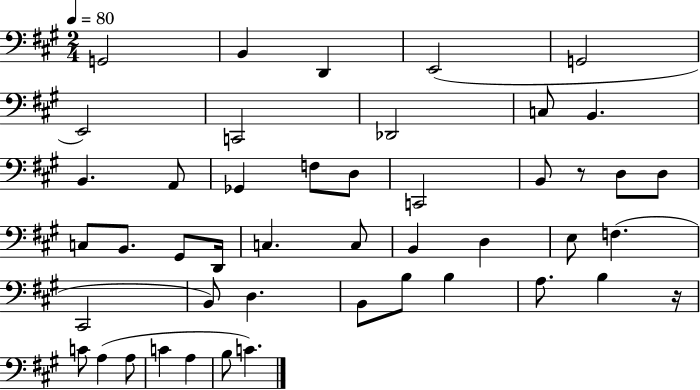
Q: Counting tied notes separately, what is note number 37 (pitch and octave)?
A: B3